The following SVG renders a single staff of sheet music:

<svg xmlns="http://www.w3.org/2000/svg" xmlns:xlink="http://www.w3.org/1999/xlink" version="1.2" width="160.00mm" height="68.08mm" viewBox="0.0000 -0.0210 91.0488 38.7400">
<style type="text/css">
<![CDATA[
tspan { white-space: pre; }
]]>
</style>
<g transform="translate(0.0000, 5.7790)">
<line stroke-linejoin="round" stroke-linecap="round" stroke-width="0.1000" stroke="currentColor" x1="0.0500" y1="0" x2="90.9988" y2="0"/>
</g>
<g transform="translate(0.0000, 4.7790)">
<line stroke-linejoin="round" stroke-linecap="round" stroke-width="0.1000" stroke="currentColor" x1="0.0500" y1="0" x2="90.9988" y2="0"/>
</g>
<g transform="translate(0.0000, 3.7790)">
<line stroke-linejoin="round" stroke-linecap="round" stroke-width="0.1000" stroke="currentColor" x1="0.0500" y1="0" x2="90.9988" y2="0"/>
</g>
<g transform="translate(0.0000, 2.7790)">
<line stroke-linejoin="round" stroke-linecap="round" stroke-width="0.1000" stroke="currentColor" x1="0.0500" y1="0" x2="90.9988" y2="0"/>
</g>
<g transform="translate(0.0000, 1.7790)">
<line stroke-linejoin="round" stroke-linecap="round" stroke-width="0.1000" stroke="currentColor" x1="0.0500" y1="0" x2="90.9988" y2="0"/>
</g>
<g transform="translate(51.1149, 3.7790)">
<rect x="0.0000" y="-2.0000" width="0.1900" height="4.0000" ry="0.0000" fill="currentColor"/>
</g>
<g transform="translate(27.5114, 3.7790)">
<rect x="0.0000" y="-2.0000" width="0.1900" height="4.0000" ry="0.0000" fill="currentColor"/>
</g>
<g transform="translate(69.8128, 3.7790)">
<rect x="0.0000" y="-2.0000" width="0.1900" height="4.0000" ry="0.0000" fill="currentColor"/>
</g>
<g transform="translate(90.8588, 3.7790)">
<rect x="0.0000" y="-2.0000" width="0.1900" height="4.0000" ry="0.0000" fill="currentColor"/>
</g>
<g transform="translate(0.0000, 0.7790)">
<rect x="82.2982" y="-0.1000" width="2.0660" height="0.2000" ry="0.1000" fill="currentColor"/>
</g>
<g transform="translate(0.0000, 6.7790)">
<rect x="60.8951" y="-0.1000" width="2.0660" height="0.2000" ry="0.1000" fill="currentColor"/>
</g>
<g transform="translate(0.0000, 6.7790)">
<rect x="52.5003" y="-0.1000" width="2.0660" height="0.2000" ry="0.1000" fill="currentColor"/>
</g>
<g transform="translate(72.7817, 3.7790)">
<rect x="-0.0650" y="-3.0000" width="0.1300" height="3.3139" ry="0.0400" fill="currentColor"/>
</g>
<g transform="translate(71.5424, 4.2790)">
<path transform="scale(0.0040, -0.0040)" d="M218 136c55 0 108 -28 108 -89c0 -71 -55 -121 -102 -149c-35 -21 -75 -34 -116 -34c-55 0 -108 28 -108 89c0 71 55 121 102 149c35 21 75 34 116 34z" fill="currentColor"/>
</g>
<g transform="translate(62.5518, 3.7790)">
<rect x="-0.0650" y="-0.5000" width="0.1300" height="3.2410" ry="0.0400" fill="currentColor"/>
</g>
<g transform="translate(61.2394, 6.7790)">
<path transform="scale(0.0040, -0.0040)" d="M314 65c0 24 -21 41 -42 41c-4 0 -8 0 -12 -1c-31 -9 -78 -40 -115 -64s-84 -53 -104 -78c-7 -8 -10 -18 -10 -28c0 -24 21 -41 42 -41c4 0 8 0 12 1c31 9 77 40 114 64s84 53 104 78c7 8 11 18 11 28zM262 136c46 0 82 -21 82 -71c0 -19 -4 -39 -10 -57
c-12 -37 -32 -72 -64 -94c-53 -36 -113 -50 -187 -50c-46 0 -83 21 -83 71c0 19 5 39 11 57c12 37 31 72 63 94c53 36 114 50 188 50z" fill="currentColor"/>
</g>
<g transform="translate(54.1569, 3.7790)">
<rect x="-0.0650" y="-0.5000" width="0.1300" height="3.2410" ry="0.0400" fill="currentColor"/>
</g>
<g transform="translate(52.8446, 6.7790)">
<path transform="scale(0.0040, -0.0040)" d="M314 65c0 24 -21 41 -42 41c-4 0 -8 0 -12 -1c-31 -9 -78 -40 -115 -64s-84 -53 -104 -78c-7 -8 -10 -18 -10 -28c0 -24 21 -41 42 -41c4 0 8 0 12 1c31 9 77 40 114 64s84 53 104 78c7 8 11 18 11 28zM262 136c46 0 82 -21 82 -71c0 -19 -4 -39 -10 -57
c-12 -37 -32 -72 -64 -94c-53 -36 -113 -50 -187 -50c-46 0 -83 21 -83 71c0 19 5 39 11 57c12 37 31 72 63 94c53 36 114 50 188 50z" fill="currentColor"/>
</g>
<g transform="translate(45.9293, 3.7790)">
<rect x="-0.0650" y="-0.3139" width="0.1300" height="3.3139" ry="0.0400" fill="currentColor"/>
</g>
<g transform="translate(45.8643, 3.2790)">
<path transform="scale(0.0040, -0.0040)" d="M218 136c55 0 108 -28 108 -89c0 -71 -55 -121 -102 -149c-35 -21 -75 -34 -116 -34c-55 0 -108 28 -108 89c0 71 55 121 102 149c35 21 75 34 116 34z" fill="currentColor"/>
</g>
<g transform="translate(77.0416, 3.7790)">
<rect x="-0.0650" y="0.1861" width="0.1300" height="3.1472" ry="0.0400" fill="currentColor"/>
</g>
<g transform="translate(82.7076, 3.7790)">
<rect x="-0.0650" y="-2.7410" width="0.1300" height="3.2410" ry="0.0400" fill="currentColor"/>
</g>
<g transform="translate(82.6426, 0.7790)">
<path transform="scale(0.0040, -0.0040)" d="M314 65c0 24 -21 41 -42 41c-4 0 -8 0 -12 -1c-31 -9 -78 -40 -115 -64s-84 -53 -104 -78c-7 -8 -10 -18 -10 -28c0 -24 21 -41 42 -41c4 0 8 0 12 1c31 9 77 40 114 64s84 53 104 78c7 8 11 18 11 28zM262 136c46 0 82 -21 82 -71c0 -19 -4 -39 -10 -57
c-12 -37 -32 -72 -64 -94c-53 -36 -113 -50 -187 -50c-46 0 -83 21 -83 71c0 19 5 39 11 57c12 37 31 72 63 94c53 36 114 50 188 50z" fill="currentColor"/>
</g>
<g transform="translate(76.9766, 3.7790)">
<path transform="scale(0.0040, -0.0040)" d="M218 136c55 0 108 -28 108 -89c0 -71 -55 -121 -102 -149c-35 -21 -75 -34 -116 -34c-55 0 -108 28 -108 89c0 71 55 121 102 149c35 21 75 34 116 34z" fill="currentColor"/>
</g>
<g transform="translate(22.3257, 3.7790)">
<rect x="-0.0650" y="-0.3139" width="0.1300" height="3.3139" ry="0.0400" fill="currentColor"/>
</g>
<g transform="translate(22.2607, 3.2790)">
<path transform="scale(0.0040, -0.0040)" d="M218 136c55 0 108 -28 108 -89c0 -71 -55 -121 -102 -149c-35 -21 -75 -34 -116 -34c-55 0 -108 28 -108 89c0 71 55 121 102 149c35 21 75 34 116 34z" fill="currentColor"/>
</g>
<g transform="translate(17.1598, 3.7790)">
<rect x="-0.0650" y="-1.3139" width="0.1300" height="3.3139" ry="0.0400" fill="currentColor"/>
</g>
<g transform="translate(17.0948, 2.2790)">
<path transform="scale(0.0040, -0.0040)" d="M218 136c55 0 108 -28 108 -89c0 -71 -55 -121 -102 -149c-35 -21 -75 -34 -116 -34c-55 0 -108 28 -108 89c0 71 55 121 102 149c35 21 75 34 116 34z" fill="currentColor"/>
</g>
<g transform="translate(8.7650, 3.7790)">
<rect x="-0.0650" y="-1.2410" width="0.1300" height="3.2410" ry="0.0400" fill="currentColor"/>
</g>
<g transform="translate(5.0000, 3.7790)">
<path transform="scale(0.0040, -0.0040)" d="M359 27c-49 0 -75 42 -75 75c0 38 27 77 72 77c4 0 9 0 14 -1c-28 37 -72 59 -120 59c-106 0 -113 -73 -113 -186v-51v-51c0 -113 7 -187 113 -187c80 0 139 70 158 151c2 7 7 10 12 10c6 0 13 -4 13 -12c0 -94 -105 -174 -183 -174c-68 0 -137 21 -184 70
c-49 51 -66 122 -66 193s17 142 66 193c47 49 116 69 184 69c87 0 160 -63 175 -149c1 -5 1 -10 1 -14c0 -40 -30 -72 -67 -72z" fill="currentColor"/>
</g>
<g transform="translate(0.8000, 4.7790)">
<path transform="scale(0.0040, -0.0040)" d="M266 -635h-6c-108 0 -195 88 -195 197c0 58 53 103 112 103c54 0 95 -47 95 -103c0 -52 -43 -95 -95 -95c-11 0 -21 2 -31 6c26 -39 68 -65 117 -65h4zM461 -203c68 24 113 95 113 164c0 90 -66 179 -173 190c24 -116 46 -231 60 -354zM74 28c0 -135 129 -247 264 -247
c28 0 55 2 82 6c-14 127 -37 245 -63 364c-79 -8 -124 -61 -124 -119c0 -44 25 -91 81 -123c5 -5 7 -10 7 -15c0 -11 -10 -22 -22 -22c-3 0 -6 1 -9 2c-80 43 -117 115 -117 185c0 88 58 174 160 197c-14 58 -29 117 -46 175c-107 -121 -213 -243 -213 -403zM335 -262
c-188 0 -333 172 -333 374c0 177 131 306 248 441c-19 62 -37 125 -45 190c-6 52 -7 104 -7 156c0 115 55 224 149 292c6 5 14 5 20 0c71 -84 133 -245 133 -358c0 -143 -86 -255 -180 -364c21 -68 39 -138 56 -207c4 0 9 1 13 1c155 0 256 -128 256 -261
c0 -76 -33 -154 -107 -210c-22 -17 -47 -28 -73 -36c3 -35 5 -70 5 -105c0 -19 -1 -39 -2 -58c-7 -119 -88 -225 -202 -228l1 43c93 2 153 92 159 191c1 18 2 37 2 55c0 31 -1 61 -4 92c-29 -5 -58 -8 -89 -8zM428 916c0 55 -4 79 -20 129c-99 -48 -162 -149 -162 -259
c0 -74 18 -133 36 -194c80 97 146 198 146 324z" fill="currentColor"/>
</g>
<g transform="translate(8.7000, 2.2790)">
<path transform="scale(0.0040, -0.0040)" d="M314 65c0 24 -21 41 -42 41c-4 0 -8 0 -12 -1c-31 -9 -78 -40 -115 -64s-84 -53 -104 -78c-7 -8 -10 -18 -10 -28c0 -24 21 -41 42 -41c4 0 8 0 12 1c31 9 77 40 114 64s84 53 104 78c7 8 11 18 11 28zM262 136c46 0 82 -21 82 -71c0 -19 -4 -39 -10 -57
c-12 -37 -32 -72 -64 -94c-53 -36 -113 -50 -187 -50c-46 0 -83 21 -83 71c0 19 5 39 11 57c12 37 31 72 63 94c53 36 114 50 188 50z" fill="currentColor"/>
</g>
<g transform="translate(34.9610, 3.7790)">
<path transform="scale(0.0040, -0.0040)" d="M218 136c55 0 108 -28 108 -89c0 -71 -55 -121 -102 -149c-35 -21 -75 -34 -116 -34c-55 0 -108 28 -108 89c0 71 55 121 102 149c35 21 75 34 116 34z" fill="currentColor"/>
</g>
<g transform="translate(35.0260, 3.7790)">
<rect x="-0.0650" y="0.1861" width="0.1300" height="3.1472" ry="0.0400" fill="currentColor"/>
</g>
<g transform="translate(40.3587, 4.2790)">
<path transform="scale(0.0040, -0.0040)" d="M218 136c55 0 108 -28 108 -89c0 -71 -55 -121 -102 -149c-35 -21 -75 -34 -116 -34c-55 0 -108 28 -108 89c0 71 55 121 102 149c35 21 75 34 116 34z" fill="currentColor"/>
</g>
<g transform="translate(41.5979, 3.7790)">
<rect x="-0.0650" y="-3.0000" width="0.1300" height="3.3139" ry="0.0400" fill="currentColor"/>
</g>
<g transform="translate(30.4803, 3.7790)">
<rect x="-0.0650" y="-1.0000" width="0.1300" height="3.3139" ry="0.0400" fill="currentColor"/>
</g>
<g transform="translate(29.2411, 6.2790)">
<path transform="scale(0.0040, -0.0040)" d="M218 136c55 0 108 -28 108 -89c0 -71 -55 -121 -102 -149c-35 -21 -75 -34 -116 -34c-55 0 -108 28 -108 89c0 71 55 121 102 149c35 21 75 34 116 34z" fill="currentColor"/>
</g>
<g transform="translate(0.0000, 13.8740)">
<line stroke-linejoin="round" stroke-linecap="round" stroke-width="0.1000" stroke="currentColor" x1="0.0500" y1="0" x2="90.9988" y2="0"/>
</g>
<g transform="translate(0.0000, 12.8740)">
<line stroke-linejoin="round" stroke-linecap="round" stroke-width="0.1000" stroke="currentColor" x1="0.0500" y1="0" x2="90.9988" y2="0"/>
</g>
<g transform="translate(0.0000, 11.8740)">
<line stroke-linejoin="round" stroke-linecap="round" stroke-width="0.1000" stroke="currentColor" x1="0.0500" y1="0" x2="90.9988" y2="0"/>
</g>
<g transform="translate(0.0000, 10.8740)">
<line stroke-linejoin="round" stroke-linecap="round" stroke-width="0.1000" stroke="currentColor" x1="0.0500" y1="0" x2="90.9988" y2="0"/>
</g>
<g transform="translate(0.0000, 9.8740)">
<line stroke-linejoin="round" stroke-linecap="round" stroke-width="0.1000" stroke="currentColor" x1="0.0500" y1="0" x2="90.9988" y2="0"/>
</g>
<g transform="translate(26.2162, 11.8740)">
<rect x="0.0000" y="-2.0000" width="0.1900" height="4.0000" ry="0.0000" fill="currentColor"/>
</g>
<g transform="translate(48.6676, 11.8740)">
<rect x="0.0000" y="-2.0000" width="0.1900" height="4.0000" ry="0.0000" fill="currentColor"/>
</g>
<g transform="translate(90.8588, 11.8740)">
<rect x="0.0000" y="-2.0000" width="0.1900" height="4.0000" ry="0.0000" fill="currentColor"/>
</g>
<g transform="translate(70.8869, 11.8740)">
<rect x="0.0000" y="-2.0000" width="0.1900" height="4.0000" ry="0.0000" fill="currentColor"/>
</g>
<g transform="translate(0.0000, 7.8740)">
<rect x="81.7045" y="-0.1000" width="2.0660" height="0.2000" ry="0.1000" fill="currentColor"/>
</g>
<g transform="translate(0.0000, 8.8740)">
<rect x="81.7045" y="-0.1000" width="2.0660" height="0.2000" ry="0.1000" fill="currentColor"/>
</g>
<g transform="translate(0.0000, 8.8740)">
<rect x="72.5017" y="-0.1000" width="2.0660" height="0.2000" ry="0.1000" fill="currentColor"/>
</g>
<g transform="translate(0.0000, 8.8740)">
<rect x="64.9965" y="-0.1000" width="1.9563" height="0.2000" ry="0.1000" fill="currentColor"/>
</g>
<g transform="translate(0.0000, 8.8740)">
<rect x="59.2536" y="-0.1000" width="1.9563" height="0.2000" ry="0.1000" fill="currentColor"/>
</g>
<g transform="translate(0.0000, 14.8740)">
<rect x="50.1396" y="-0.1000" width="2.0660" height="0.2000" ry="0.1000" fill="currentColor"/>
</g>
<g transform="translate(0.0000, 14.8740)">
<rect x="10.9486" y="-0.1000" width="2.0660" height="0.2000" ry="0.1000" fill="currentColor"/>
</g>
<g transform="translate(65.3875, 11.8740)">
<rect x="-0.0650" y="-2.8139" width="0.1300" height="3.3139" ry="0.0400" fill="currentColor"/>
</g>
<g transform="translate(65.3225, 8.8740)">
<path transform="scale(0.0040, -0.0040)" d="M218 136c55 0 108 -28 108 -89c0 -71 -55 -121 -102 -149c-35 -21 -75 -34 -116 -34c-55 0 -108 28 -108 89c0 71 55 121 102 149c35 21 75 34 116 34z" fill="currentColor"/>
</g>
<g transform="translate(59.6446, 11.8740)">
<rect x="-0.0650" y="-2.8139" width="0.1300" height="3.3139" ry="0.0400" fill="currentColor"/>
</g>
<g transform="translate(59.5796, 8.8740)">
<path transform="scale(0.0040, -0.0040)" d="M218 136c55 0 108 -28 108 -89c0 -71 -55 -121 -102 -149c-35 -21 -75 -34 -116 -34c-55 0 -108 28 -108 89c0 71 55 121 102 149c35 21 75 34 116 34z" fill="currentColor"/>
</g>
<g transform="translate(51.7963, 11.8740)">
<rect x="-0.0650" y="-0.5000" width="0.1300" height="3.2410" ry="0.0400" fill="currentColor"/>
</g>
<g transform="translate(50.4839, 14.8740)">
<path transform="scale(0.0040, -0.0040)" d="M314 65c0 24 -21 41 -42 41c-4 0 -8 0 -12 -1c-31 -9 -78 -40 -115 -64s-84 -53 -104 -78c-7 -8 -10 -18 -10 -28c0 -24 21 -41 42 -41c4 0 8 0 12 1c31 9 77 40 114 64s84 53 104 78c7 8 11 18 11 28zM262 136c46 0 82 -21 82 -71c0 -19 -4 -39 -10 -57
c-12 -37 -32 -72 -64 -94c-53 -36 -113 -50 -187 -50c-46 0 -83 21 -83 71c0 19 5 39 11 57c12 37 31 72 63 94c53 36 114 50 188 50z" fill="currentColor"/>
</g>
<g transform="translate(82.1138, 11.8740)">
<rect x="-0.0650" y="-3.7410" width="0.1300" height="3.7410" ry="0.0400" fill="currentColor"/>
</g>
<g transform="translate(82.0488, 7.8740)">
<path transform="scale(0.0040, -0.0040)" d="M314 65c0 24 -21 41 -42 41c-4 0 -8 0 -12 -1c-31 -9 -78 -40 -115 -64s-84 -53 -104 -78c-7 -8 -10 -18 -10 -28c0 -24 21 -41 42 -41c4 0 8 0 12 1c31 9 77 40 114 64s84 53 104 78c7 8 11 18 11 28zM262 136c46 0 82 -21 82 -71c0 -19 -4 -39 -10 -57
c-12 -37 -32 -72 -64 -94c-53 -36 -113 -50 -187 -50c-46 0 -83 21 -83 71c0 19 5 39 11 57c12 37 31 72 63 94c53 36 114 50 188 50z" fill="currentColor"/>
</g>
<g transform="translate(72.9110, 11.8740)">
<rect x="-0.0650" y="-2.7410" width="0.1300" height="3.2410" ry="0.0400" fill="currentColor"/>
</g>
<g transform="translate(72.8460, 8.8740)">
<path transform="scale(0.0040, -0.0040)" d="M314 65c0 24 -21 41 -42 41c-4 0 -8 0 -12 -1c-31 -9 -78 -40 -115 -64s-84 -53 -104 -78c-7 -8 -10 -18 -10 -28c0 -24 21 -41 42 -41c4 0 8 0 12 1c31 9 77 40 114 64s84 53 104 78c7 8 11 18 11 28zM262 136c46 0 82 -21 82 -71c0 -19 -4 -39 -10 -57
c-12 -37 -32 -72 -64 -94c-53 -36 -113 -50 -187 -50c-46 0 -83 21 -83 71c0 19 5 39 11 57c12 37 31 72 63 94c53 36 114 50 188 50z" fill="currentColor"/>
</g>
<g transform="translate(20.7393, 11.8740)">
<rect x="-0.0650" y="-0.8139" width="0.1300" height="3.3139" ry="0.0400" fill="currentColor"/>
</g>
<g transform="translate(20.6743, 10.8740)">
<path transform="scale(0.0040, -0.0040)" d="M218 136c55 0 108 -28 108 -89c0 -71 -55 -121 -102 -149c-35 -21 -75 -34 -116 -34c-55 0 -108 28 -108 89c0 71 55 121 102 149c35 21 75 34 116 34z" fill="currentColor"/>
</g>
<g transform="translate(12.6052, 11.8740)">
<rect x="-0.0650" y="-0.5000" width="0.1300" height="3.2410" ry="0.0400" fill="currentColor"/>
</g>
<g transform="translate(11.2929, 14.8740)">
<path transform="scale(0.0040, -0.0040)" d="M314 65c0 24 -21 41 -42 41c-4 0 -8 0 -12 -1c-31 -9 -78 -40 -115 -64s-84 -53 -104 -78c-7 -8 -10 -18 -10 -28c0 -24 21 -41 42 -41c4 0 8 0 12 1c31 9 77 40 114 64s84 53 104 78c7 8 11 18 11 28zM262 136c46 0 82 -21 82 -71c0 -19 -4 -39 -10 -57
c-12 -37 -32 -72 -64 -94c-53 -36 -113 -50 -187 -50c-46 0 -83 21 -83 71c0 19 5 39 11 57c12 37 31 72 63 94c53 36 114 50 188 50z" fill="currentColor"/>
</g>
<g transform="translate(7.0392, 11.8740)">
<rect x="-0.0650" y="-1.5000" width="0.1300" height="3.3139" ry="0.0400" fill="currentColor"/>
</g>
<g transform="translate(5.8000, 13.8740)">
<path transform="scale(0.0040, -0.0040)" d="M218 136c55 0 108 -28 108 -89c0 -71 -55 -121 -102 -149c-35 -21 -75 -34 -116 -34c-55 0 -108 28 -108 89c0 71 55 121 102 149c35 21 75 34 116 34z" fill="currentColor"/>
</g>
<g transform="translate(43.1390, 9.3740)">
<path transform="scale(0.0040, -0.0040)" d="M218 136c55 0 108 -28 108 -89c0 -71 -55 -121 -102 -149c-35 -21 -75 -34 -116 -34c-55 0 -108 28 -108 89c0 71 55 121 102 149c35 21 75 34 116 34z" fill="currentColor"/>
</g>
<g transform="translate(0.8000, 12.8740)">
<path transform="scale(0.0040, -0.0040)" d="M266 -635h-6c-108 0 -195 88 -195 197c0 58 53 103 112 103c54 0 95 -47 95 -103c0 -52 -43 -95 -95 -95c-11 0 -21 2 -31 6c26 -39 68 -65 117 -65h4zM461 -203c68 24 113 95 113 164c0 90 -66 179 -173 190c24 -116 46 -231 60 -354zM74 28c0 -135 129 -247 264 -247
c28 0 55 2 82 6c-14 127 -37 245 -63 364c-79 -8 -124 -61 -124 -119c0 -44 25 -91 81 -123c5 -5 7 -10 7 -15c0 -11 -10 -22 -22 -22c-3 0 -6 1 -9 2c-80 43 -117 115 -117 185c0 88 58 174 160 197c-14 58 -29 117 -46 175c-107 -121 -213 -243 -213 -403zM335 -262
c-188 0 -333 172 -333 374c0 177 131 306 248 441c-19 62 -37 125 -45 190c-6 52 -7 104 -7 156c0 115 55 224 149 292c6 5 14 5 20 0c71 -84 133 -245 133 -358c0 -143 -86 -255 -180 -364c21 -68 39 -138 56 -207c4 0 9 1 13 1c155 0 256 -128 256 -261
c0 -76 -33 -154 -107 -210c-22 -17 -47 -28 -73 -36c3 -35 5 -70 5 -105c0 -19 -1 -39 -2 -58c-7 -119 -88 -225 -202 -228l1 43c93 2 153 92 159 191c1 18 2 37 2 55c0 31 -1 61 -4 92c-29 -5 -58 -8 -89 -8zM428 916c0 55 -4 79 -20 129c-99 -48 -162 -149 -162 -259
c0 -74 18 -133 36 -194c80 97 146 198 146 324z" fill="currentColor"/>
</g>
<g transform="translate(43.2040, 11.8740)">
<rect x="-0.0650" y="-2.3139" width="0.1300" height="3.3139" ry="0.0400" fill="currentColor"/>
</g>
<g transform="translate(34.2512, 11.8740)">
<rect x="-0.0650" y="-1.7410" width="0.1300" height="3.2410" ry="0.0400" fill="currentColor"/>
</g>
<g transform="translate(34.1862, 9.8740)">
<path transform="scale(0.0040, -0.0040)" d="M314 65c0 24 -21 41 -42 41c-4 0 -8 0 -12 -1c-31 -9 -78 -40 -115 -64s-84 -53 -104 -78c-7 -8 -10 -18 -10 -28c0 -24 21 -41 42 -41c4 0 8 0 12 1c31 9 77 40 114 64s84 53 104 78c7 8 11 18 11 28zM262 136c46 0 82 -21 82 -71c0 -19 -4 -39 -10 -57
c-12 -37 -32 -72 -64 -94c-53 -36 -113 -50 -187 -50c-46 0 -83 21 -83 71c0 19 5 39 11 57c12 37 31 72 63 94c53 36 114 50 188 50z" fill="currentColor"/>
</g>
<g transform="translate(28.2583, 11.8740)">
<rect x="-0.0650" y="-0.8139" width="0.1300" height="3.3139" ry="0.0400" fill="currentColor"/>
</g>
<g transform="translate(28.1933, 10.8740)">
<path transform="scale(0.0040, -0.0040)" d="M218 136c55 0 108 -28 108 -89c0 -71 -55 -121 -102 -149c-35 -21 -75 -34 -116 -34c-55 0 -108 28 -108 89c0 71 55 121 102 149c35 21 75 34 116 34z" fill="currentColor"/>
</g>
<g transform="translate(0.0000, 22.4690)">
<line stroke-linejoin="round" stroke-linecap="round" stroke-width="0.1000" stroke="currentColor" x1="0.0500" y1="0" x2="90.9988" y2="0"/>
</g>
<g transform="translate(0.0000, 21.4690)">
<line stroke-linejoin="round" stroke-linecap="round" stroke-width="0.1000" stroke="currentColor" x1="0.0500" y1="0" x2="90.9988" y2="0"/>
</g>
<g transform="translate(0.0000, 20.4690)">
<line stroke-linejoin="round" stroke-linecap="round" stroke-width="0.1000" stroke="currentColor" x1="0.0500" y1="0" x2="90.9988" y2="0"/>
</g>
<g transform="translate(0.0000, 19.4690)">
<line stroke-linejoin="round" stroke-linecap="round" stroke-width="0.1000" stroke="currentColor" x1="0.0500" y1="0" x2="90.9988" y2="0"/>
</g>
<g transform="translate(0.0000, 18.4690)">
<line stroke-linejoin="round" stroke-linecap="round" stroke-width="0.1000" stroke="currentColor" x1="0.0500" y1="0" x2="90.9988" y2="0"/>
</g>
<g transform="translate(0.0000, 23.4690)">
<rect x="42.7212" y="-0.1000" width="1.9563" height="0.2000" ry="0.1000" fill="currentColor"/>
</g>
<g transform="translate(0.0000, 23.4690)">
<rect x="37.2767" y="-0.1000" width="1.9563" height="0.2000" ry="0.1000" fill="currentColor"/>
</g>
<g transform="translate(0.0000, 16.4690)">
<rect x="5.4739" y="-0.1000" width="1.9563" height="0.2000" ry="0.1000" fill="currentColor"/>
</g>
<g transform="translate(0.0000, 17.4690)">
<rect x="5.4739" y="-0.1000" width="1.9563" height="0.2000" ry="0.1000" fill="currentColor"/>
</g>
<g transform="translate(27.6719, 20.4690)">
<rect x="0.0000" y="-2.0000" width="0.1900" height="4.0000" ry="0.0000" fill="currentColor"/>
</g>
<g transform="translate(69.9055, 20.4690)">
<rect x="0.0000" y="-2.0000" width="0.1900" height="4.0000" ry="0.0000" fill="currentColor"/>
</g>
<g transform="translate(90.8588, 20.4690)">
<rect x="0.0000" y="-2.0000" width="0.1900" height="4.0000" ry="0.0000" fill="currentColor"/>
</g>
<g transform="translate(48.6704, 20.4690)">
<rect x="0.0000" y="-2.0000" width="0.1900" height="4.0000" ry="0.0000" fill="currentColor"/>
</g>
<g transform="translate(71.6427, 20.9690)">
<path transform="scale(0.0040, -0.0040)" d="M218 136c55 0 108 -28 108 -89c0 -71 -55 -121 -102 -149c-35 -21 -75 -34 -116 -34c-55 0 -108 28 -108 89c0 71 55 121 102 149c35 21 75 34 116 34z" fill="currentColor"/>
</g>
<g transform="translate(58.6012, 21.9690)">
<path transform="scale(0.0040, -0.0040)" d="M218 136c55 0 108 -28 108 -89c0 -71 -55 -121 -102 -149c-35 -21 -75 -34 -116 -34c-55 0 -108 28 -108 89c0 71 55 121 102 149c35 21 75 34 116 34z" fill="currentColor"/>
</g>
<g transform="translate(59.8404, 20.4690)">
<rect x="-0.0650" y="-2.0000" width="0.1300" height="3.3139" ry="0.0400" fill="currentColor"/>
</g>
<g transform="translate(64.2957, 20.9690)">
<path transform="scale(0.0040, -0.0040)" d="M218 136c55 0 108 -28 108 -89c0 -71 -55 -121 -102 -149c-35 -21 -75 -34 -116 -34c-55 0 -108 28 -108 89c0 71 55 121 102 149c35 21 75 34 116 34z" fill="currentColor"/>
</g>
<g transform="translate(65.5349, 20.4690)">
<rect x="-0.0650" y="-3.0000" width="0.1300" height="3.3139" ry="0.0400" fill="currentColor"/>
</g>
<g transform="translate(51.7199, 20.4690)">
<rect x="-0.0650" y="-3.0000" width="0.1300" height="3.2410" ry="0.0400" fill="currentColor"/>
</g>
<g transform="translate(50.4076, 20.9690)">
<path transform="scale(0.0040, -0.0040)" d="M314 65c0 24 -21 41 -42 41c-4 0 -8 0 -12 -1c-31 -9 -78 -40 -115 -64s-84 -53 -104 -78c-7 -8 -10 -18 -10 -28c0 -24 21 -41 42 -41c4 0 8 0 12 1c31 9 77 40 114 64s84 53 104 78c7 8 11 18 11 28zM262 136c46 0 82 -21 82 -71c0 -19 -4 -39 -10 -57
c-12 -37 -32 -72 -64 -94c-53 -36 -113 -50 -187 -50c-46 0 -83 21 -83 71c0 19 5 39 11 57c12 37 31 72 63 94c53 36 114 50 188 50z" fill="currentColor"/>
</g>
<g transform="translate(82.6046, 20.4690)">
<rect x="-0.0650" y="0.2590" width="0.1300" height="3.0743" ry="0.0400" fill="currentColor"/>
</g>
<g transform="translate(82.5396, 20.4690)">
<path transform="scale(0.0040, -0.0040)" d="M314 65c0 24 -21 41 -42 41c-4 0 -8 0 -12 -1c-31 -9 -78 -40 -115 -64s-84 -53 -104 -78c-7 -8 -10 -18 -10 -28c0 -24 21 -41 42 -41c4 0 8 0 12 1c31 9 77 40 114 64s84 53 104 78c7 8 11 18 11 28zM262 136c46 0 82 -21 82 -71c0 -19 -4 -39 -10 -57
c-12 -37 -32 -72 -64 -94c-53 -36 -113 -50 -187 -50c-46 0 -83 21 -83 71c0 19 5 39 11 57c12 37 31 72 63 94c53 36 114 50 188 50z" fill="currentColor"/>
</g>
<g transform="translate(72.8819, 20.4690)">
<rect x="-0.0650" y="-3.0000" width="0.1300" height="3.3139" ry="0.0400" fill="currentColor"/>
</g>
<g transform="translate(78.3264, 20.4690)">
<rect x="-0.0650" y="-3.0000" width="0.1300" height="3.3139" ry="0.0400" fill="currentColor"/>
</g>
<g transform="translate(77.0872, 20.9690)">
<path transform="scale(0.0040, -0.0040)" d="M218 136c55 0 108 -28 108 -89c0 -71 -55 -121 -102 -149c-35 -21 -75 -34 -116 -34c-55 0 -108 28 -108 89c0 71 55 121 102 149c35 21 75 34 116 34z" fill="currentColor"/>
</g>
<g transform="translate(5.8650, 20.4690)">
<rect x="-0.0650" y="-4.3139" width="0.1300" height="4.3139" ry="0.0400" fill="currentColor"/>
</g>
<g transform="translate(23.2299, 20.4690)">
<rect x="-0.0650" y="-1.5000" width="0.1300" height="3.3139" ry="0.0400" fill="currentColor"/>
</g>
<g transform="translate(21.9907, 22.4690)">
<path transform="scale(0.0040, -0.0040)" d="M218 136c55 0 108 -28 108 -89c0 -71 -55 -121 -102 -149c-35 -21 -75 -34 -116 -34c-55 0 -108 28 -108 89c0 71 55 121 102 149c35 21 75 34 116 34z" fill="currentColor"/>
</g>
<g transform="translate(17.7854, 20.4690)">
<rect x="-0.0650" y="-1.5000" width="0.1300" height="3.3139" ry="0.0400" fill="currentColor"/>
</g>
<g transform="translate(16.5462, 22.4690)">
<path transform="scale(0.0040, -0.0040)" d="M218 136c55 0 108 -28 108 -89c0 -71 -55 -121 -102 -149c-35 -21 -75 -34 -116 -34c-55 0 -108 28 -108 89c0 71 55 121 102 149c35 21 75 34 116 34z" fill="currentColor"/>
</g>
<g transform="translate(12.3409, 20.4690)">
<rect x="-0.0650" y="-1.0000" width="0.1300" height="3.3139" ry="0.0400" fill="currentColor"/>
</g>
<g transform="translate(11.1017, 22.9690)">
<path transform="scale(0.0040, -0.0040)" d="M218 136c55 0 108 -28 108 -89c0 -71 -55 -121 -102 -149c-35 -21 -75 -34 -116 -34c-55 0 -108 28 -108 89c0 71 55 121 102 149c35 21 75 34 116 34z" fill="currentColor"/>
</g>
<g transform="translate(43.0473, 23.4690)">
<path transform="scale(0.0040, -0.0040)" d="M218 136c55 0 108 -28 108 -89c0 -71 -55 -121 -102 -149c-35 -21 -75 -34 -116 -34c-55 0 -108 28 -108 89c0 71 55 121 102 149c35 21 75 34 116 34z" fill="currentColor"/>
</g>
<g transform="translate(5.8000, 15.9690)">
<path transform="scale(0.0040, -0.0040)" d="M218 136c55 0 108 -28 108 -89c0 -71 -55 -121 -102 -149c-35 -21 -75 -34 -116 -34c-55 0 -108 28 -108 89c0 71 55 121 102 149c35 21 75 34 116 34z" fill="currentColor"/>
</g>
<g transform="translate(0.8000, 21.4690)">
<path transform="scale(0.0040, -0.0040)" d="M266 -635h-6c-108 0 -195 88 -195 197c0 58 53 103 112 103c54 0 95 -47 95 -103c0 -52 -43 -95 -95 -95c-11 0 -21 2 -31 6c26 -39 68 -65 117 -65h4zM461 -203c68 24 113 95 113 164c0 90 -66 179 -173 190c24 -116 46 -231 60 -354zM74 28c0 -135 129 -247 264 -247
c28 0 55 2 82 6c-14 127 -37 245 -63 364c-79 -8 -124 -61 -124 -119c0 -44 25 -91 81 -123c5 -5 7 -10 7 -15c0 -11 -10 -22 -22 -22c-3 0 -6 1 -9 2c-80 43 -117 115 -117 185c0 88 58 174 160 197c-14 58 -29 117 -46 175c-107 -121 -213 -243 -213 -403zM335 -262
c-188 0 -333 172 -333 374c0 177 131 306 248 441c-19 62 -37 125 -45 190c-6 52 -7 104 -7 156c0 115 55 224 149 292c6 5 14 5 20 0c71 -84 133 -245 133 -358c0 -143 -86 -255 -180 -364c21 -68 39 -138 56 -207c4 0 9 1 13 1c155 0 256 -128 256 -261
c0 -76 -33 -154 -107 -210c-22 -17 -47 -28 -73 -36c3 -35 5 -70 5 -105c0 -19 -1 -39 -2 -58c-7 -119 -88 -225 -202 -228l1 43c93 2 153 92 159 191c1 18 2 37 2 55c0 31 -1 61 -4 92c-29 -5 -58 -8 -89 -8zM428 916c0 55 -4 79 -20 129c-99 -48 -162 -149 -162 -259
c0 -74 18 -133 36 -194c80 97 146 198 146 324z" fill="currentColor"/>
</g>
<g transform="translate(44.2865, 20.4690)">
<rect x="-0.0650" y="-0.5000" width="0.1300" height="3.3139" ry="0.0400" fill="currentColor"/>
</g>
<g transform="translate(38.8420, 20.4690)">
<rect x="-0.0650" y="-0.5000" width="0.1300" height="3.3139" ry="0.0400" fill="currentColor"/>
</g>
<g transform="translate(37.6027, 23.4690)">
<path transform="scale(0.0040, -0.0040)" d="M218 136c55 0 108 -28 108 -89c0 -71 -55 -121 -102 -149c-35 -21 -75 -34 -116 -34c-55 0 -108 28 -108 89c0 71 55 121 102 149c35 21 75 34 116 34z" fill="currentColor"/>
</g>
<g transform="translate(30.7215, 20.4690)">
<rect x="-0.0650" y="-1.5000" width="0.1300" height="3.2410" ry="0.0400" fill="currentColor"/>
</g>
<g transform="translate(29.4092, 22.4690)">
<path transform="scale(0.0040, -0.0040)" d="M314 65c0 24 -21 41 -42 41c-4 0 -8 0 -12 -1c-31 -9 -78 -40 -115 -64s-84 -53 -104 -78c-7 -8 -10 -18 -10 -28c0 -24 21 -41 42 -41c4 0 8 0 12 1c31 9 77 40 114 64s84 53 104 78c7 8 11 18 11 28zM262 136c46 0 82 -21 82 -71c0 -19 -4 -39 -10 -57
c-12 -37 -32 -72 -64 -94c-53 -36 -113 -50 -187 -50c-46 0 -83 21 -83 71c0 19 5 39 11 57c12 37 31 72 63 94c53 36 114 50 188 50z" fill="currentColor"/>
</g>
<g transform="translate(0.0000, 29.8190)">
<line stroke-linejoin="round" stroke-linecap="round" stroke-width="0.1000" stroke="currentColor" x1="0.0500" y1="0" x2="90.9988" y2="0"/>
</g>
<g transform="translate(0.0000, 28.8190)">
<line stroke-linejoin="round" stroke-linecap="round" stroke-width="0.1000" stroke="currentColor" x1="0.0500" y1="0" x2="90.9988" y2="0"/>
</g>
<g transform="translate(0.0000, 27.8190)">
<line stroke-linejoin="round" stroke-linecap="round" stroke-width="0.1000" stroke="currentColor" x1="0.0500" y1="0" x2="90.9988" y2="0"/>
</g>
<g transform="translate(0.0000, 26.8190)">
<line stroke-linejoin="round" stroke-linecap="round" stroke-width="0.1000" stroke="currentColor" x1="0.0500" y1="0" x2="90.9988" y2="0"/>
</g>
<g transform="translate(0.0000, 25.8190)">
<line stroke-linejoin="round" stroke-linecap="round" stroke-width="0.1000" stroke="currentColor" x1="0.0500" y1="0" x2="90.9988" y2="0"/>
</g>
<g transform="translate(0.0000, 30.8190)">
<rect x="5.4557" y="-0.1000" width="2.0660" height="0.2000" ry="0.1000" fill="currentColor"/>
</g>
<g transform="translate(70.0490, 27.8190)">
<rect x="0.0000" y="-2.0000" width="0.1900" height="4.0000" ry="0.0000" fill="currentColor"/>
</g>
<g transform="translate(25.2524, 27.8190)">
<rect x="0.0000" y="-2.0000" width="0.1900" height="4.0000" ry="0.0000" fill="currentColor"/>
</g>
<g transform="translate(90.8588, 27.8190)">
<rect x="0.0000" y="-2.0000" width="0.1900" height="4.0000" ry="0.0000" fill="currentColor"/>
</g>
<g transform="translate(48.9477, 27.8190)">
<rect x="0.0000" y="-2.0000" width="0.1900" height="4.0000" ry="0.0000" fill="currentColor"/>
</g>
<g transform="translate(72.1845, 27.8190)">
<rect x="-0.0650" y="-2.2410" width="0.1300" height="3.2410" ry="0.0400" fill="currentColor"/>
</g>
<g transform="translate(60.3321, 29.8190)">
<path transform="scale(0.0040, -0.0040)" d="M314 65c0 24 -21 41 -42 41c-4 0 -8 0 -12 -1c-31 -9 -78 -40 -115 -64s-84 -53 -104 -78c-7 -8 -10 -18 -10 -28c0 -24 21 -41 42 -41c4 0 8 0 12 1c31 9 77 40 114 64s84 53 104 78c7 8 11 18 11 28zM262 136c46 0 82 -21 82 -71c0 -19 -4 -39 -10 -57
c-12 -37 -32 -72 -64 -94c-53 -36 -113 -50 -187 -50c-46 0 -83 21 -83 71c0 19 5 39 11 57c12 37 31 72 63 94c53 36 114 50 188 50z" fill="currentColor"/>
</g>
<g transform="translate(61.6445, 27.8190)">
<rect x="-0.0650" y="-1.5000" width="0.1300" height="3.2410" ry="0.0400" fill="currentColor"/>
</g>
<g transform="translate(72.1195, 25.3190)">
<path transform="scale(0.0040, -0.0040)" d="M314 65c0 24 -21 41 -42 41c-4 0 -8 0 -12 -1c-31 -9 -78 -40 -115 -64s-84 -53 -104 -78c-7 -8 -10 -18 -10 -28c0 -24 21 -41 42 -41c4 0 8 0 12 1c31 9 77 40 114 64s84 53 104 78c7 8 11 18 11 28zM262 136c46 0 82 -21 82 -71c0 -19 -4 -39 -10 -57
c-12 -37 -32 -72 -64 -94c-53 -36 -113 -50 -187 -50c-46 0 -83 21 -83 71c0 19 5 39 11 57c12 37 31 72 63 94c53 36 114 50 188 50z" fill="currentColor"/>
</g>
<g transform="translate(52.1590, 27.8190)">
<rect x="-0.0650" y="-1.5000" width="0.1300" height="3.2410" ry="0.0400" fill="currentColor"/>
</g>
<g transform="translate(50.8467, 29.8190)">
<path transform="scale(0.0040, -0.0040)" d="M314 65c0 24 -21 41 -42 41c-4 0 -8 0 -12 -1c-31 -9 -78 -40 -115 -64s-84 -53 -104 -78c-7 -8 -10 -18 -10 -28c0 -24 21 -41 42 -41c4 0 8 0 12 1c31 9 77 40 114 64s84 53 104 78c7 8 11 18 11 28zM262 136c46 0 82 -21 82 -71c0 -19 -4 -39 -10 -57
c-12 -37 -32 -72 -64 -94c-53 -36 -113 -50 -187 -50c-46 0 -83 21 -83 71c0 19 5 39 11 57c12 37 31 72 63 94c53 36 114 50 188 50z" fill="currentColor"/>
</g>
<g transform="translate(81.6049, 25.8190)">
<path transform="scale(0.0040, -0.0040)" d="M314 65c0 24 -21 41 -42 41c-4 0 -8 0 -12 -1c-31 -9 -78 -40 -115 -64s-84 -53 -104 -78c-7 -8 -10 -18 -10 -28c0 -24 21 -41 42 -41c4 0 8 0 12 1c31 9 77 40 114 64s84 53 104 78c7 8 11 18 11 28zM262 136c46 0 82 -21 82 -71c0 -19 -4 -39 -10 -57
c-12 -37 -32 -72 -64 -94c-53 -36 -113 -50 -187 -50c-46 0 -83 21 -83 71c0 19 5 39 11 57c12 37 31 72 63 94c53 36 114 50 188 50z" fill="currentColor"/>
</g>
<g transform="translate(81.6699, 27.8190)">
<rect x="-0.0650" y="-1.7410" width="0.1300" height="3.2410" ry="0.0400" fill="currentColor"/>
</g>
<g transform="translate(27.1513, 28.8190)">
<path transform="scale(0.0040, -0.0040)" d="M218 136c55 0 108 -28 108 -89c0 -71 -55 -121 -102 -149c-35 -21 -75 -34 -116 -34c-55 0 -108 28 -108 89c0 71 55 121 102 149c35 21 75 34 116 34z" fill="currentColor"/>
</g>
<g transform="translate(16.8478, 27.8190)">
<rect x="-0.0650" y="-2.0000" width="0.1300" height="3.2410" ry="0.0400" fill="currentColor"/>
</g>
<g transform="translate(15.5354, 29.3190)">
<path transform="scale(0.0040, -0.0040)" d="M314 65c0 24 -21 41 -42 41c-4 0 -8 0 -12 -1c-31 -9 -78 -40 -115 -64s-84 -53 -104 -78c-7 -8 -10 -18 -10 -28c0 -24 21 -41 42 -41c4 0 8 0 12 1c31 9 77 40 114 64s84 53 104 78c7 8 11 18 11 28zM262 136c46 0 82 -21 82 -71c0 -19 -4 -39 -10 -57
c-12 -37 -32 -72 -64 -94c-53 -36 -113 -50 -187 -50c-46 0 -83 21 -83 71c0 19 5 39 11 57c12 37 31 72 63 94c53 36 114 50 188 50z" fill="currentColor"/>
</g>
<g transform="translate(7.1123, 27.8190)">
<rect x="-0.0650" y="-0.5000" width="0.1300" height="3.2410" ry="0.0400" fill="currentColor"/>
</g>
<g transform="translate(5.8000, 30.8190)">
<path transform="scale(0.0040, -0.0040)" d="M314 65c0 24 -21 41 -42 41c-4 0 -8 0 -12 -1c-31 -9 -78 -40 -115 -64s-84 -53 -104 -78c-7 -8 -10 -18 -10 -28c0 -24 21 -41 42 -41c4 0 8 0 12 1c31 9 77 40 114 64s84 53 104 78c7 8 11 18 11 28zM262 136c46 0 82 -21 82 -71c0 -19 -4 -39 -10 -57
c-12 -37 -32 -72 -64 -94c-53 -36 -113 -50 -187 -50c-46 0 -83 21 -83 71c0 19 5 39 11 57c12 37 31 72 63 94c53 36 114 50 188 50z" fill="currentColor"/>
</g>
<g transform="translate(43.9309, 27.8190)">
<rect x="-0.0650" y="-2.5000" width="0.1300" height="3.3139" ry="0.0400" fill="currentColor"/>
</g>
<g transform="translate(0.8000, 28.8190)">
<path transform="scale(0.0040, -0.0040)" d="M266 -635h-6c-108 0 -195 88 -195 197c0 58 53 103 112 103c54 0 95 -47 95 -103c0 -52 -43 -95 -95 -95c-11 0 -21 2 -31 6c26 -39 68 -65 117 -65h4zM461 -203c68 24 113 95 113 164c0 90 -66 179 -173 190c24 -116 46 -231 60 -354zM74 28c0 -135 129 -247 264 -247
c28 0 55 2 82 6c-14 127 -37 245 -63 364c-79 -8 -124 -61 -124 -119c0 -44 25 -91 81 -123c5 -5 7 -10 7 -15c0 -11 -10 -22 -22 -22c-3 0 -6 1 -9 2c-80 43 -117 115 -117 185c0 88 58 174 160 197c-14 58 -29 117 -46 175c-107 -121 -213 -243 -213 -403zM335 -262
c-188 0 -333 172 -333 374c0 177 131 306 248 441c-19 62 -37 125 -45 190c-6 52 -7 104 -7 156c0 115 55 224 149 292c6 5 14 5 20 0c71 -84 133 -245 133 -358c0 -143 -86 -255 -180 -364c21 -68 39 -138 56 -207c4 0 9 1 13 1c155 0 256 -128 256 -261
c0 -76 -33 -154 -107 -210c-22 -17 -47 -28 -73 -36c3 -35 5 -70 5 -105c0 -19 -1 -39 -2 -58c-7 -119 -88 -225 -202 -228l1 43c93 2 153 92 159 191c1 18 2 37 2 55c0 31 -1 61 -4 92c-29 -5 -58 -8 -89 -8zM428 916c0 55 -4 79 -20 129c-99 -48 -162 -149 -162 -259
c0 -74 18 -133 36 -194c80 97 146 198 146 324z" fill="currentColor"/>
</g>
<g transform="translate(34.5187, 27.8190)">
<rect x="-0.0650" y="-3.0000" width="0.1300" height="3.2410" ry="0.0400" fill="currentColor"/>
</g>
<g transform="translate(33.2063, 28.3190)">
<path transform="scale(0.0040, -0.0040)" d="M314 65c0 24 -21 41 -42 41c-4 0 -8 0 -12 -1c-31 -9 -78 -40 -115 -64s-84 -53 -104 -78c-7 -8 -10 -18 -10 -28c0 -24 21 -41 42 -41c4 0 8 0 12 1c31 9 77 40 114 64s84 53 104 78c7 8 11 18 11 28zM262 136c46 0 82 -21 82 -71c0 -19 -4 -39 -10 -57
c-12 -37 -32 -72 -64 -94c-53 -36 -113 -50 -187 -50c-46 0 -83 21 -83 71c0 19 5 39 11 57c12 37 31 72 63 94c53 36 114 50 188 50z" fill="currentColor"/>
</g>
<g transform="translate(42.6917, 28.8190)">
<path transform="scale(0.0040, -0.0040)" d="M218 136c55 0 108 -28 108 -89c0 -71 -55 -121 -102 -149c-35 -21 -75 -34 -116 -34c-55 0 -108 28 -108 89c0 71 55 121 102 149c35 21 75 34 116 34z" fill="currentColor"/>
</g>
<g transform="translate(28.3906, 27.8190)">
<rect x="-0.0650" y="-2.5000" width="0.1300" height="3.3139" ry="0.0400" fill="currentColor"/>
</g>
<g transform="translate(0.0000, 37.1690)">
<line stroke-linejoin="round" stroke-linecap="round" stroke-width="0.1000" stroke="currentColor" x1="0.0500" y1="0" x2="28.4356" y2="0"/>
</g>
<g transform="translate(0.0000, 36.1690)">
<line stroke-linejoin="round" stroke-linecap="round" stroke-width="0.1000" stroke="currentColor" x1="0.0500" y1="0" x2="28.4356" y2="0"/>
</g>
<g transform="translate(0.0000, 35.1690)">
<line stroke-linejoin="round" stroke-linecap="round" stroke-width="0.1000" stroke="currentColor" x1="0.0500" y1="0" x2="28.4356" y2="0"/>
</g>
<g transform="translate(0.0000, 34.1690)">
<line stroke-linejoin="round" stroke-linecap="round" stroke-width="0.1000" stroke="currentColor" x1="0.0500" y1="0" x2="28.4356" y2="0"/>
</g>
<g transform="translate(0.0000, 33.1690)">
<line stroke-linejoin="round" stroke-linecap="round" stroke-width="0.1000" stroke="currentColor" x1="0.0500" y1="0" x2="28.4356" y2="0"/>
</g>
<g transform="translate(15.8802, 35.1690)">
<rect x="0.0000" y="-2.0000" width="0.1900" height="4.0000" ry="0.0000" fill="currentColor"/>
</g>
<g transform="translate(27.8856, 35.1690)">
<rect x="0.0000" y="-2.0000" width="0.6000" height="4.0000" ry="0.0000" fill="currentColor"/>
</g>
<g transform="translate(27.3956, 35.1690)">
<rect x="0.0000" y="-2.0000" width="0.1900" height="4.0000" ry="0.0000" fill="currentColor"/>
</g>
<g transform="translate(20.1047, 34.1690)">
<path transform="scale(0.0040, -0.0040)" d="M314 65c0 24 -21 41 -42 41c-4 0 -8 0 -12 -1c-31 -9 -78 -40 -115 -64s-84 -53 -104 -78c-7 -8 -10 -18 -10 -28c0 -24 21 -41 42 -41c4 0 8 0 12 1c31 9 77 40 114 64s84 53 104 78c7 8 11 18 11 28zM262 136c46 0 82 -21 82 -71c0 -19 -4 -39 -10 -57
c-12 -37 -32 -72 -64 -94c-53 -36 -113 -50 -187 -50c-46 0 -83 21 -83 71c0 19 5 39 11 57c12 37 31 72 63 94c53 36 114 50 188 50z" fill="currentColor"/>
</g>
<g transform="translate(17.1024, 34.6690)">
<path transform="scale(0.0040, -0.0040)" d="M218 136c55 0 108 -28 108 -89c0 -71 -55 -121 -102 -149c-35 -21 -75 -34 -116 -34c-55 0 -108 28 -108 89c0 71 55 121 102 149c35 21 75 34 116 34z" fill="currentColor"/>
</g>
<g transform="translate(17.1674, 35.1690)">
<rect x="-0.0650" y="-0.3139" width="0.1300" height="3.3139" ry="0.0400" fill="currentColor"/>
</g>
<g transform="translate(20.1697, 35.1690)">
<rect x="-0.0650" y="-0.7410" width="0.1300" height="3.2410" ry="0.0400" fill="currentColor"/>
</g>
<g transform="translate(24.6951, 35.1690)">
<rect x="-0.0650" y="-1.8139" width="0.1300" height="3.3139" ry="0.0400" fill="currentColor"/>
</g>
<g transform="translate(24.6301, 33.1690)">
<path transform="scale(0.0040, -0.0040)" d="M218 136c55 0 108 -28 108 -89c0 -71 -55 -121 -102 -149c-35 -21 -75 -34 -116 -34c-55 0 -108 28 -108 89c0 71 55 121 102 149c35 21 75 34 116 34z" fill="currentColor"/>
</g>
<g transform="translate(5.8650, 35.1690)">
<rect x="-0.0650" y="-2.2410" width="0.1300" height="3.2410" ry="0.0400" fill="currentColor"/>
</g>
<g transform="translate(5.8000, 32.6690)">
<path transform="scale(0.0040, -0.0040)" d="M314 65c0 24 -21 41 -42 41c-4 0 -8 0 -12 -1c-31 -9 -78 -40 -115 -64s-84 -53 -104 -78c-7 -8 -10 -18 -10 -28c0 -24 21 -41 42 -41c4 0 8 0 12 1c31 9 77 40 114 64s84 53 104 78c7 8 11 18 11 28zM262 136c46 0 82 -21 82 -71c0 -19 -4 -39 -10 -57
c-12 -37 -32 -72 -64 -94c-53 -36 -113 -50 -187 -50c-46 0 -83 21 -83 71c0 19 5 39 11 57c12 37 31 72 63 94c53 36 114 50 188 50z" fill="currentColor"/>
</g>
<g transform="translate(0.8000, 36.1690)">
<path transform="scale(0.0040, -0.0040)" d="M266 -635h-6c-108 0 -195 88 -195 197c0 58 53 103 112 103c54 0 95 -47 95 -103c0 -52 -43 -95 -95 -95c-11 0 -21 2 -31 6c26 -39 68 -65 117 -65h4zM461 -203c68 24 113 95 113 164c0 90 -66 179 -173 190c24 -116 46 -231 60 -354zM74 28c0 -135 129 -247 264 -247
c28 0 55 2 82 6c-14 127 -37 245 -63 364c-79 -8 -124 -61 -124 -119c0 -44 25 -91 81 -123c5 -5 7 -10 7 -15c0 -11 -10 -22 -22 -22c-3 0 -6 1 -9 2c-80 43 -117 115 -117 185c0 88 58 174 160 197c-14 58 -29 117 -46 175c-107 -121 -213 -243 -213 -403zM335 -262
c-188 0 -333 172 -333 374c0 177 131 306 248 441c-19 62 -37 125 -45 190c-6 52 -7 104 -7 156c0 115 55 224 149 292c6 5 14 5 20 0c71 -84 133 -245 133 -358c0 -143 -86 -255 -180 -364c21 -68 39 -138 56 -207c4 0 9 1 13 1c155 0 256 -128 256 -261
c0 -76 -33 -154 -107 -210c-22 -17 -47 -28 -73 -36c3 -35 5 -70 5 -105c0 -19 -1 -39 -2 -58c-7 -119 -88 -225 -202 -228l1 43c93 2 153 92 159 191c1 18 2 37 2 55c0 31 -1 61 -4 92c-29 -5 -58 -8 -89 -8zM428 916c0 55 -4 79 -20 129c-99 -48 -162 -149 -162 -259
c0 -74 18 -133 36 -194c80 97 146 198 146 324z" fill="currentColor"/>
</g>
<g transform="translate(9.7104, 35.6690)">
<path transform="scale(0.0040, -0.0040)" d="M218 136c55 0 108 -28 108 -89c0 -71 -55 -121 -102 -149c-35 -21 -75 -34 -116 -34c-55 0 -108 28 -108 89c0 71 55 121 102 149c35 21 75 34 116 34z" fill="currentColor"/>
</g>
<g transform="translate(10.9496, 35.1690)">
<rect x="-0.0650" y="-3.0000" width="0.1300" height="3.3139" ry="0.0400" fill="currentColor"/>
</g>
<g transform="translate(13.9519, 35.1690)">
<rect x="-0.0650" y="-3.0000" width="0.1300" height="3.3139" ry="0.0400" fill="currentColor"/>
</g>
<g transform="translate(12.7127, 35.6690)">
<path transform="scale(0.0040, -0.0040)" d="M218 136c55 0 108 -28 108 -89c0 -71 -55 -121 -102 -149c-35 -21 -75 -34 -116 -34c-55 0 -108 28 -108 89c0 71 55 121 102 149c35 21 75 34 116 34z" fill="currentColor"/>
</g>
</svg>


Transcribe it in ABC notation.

X:1
T:
M:C
L:1/8
K:C
e4 e2 c2 | D2 B2 A2 c2 | C4 C4 | A2 B2 a4 |
E2 C4 d2 | d2 f4 g2 | C4 a2 a2 | a4 c'4 |
d'2 D2 E2 E2 | E4 C2 C2 | A4 F2 A2 | A2 A2 B4 |
C4 F4 | G2 A4 G2 | E4 E4 | g4 f4 |
g4 A2 A2 | c2 d4 f2 |]